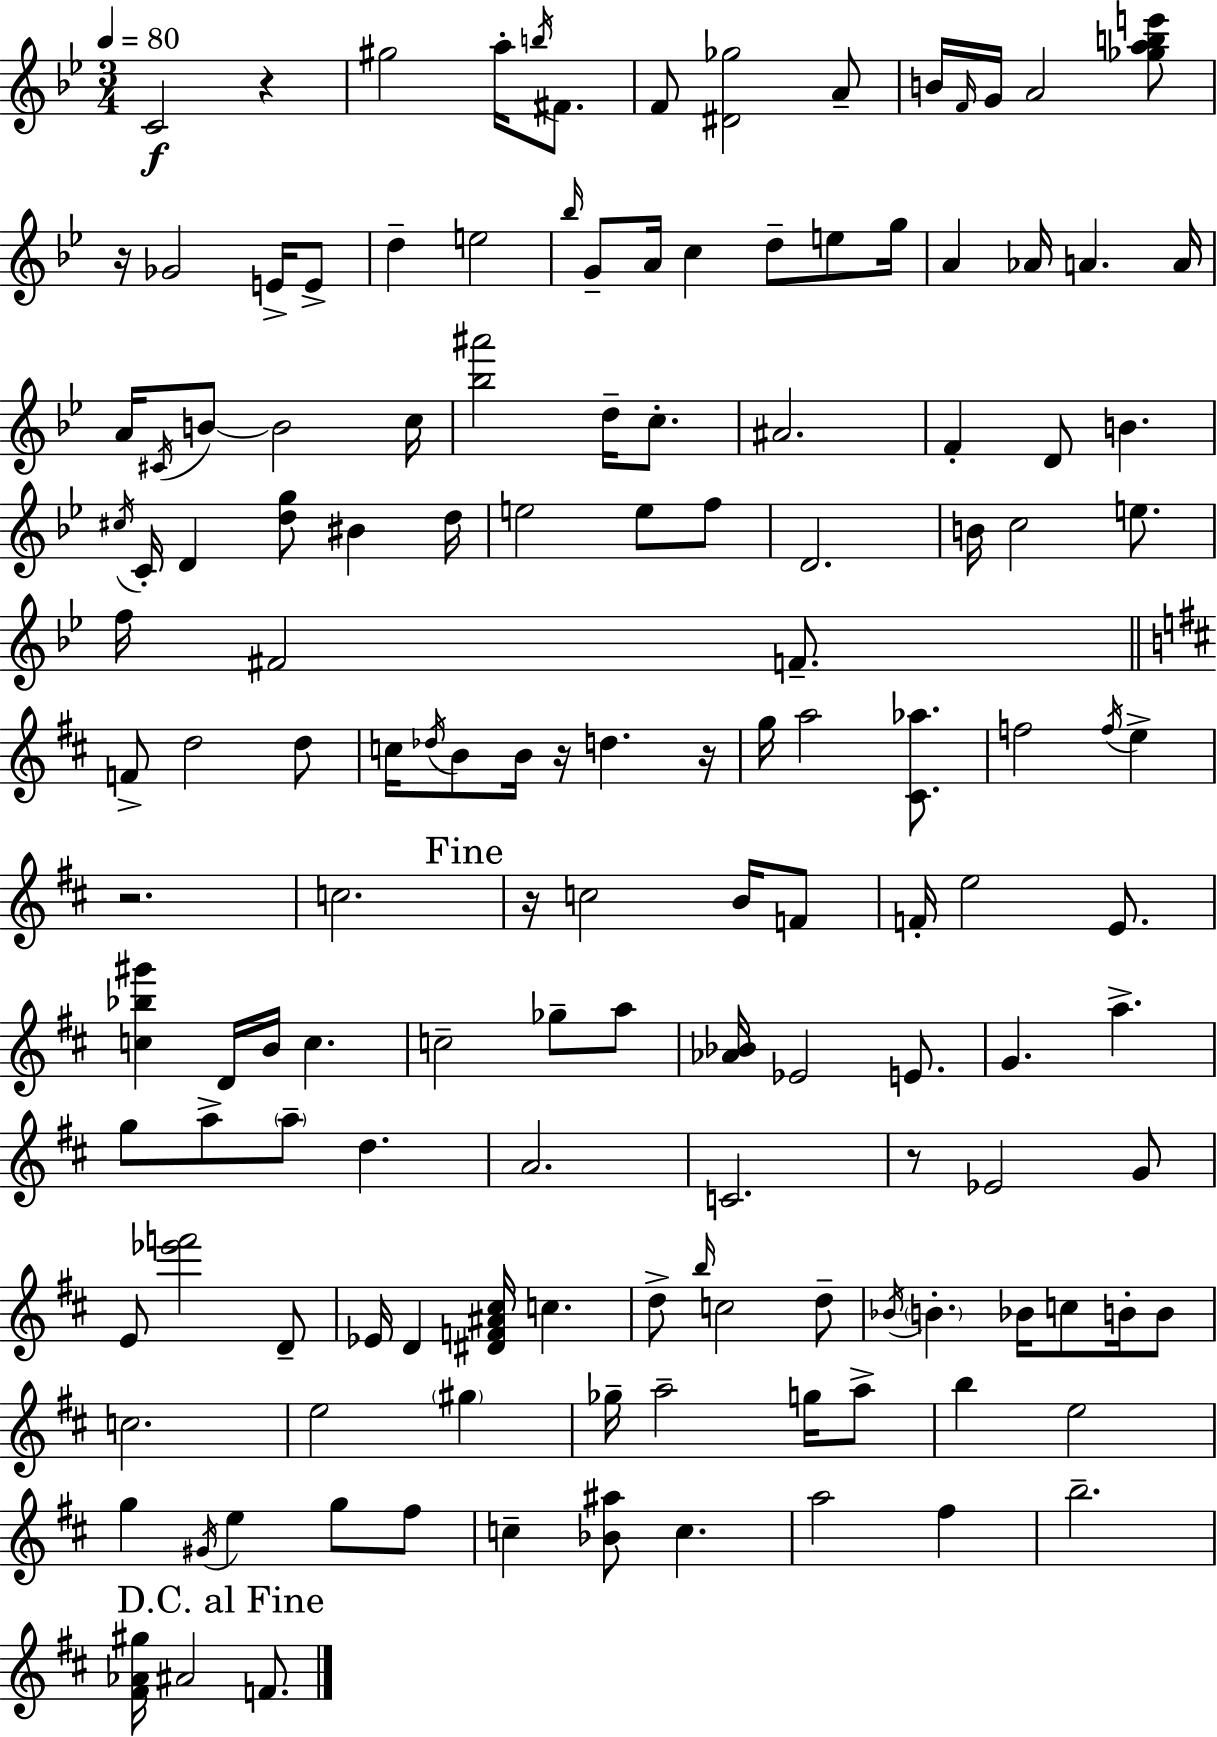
C4/h R/q G#5/h A5/s {B5/s} F#4/e. F4/e [D#4,Gb5]/h A4/e B4/s {F4/s} G4/s A4/h [Gb5,A5,B5,E6]/e R/s Gb4/h E4/s E4/e D5/q E5/h {Bb5/s} G4/e A4/s C5/q D5/e E5/e G5/s A4/q Ab4/s A4/q. A4/s A4/s {C#4/s} B4/e B4/h C5/s [Bb5,A#6]/h D5/s C5/e. A#4/h. F4/q D4/e B4/q. {C#5/s} C4/s D4/q [D5,G5]/e B#4/q D5/s E5/h E5/e F5/e D4/h. B4/s C5/h E5/e. F5/s F#4/h F4/e. F4/e D5/h D5/e C5/s {Db5/s} B4/e B4/s R/s D5/q. R/s G5/s A5/h [C#4,Ab5]/e. F5/h {F5/s} E5/q R/h. C5/h. R/s C5/h B4/s F4/e F4/s E5/h E4/e. [C5,Bb5,G#6]/q D4/s B4/s C5/q. C5/h Gb5/e A5/e [Ab4,Bb4]/s Eb4/h E4/e. G4/q. A5/q. G5/e A5/e A5/e D5/q. A4/h. C4/h. R/e Eb4/h G4/e E4/e [Eb6,F6]/h D4/e Eb4/s D4/q [D#4,F4,A#4,C#5]/s C5/q. D5/e {B5/s} C5/h D5/e {Bb4/s} B4/q. Bb4/s C5/e B4/s B4/e C5/h. E5/h G#5/q Gb5/s A5/h G5/s A5/e B5/q E5/h G5/q {G#4/s} E5/q G5/e F#5/e C5/q [Bb4,A#5]/e C5/q. A5/h F#5/q B5/h. [F#4,Ab4,G#5]/s A#4/h F4/e.